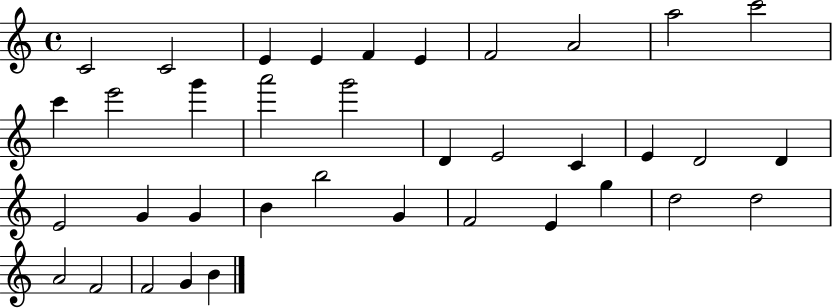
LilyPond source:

{
  \clef treble
  \time 4/4
  \defaultTimeSignature
  \key c \major
  c'2 c'2 | e'4 e'4 f'4 e'4 | f'2 a'2 | a''2 c'''2 | \break c'''4 e'''2 g'''4 | a'''2 g'''2 | d'4 e'2 c'4 | e'4 d'2 d'4 | \break e'2 g'4 g'4 | b'4 b''2 g'4 | f'2 e'4 g''4 | d''2 d''2 | \break a'2 f'2 | f'2 g'4 b'4 | \bar "|."
}